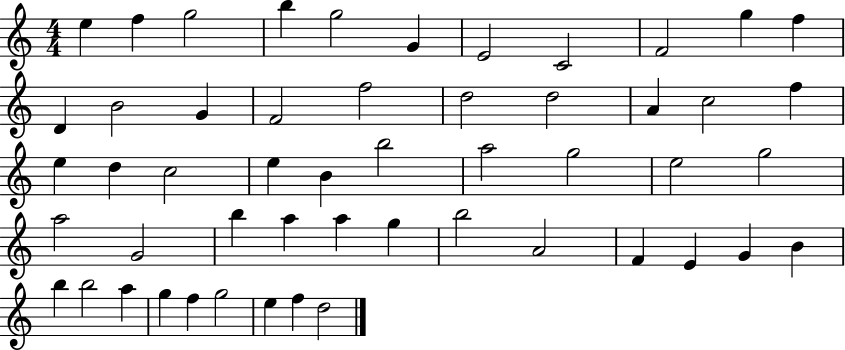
{
  \clef treble
  \numericTimeSignature
  \time 4/4
  \key c \major
  e''4 f''4 g''2 | b''4 g''2 g'4 | e'2 c'2 | f'2 g''4 f''4 | \break d'4 b'2 g'4 | f'2 f''2 | d''2 d''2 | a'4 c''2 f''4 | \break e''4 d''4 c''2 | e''4 b'4 b''2 | a''2 g''2 | e''2 g''2 | \break a''2 g'2 | b''4 a''4 a''4 g''4 | b''2 a'2 | f'4 e'4 g'4 b'4 | \break b''4 b''2 a''4 | g''4 f''4 g''2 | e''4 f''4 d''2 | \bar "|."
}